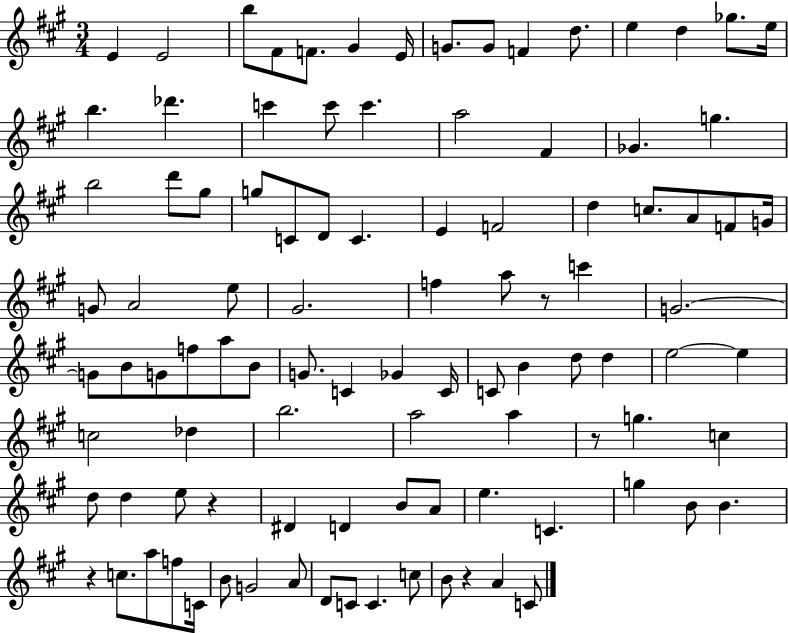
{
  \clef treble
  \numericTimeSignature
  \time 3/4
  \key a \major
  e'4 e'2 | b''8 fis'8 f'8. gis'4 e'16 | g'8. g'8 f'4 d''8. | e''4 d''4 ges''8. e''16 | \break b''4. des'''4. | c'''4 c'''8 c'''4. | a''2 fis'4 | ges'4. g''4. | \break b''2 d'''8 gis''8 | g''8 c'8 d'8 c'4. | e'4 f'2 | d''4 c''8. a'8 f'8 g'16 | \break g'8 a'2 e''8 | gis'2. | f''4 a''8 r8 c'''4 | g'2.~ | \break g'8 b'8 g'8 f''8 a''8 b'8 | g'8. c'4 ges'4 c'16 | c'8 b'4 d''8 d''4 | e''2~ e''4 | \break c''2 des''4 | b''2. | a''2 a''4 | r8 g''4. c''4 | \break d''8 d''4 e''8 r4 | dis'4 d'4 b'8 a'8 | e''4. c'4. | g''4 b'8 b'4. | \break r4 c''8. a''8 f''8 c'16 | b'8 g'2 a'8 | d'8 c'8 c'4. c''8 | b'8 r4 a'4 c'8 | \break \bar "|."
}